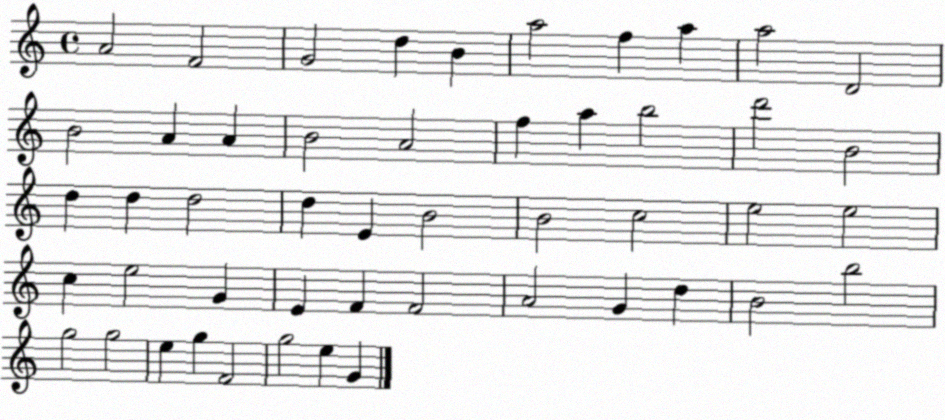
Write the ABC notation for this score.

X:1
T:
M:C
L:1/8
K:C
A4 F4 | G4 d2 B2 | a4 f2 a2 | a4 D4 |
B4 A2 A2 | B4 A4 | f2 a2 b4 | d'4 B4 |
d2 d2 d4 | d2 E2 B4 | B4 c4 | e4 e4 |
c2 e4 G2 | E2 F2 F4 | A4 G2 d2 | B4 b4 |
g4 g4 | e2 g2 F4 | g4 e2 G2 |]